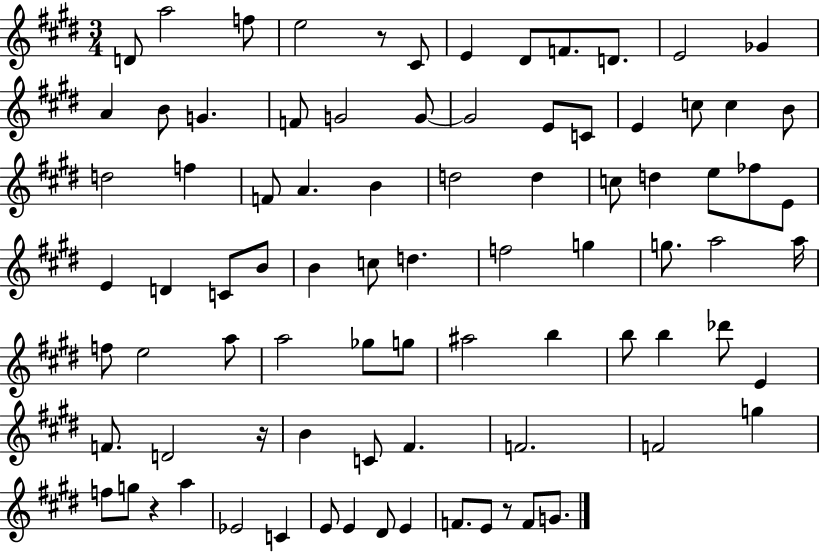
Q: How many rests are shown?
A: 4